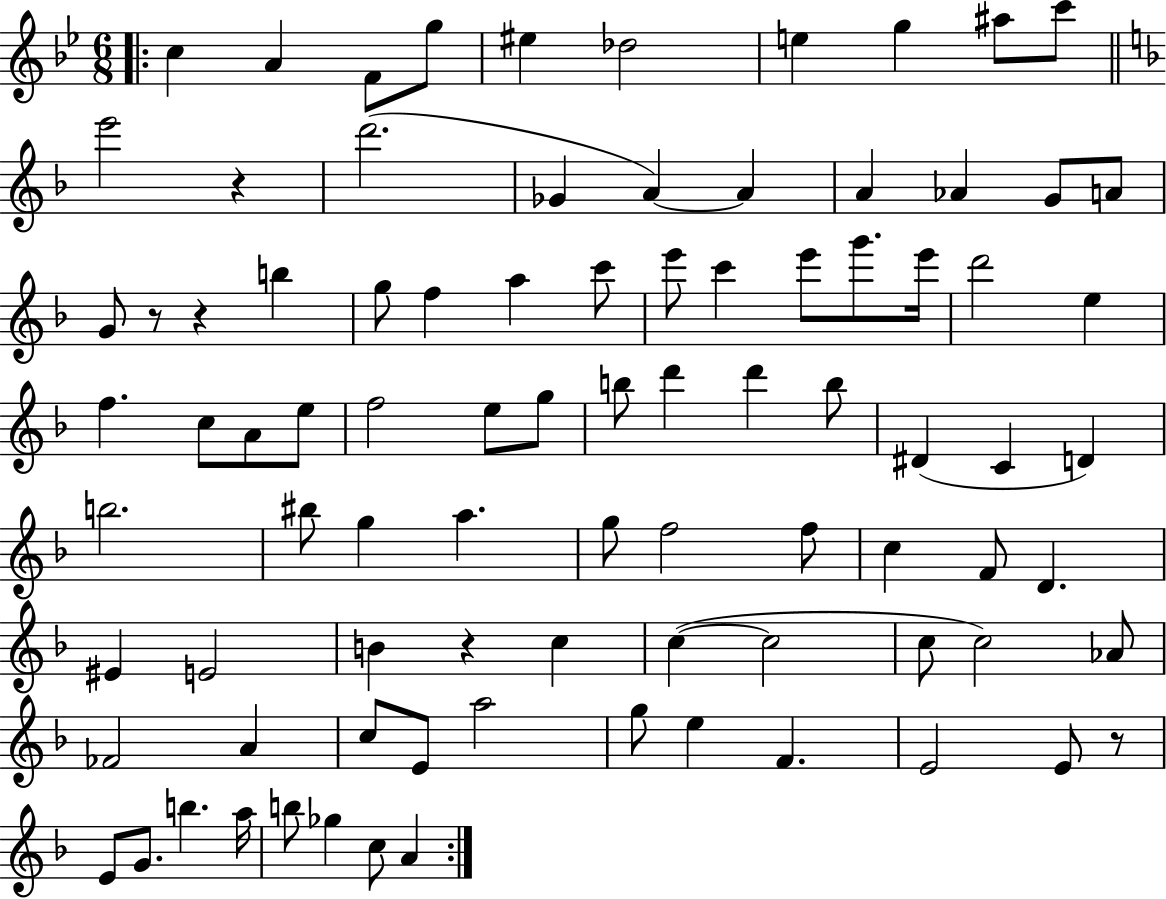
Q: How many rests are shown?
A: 5